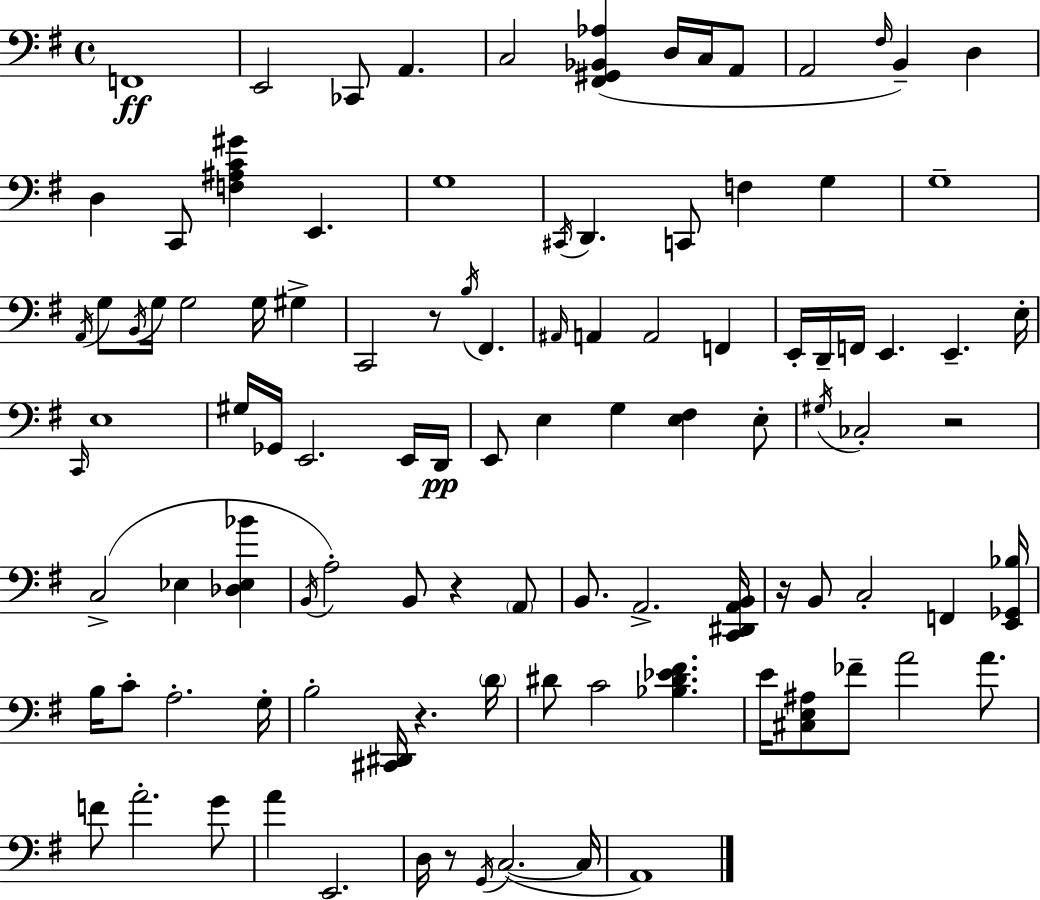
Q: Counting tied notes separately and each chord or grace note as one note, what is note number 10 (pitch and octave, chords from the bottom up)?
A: A2